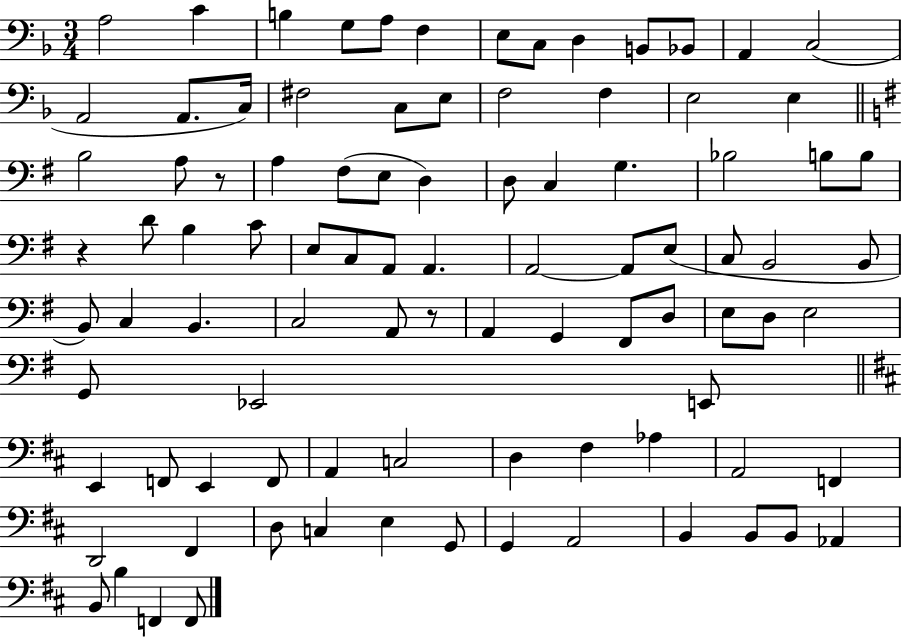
X:1
T:
M:3/4
L:1/8
K:F clef=bass
A,4 C2 | =B,2 G, A, F,2 | E, C, D,2 =B,, _B,, | A,,2 (C,4 |
A,,4 A,,3/2 C,/2) | ^F,4 C, E, | F,4 F,2 | E,4 E,2 ||
K:G clef=bass
B,4 A, z | A,2 (F, E, D,2) | D, C,2 G,3 | _B,4 =B, =B, |
z2 D B,2 C | E, C, A,, A,,3 | A,,4- A,, (E, | C, B,,4 B,, |
B,,) C,2 B,,3 | C,4 A,, z | A,,2 G,,2 F,, D, | E, D, E,4 |
G,, _E,,4 =E,, ||
K:Bm clef=bass
E,,2 =F,, E,,2 =F,, | A,,2 =C,4 | D,2 F,2 _A,2 | A,,4 =F,,2 |
D,,4 F,,2 | D, =C,2 E,2 G,, | G,,2 A,,4 | B,,2 B,, B,, _A,,2 |
B,, B,2 =F,,2 =F,, |]